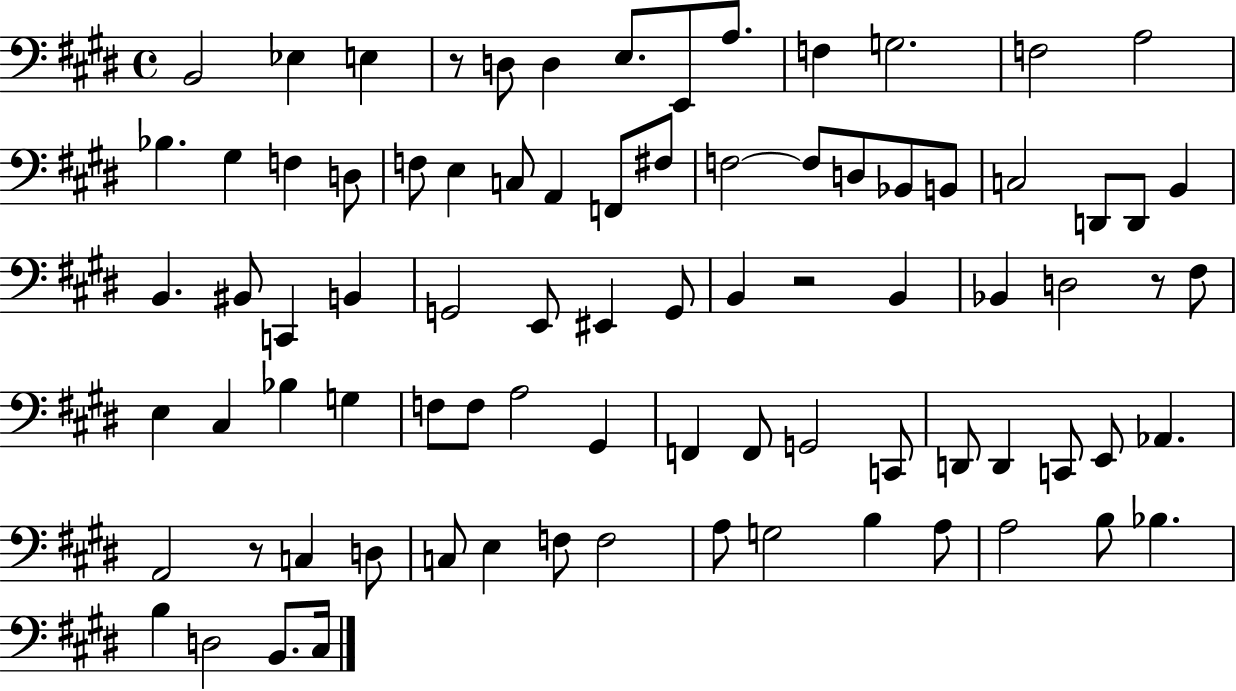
B2/h Eb3/q E3/q R/e D3/e D3/q E3/e. E2/e A3/e. F3/q G3/h. F3/h A3/h Bb3/q. G#3/q F3/q D3/e F3/e E3/q C3/e A2/q F2/e F#3/e F3/h F3/e D3/e Bb2/e B2/e C3/h D2/e D2/e B2/q B2/q. B#2/e C2/q B2/q G2/h E2/e E#2/q G2/e B2/q R/h B2/q Bb2/q D3/h R/e F#3/e E3/q C#3/q Bb3/q G3/q F3/e F3/e A3/h G#2/q F2/q F2/e G2/h C2/e D2/e D2/q C2/e E2/e Ab2/q. A2/h R/e C3/q D3/e C3/e E3/q F3/e F3/h A3/e G3/h B3/q A3/e A3/h B3/e Bb3/q. B3/q D3/h B2/e. C#3/s